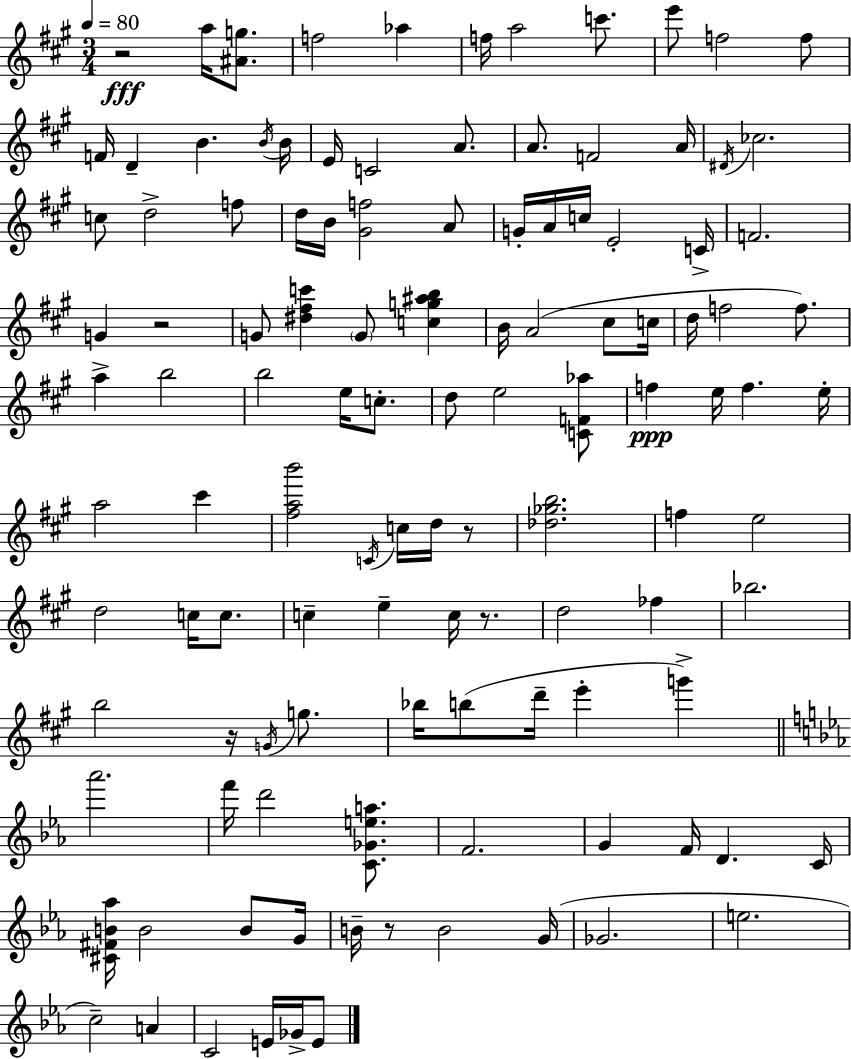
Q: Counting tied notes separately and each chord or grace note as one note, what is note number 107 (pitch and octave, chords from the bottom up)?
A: C4